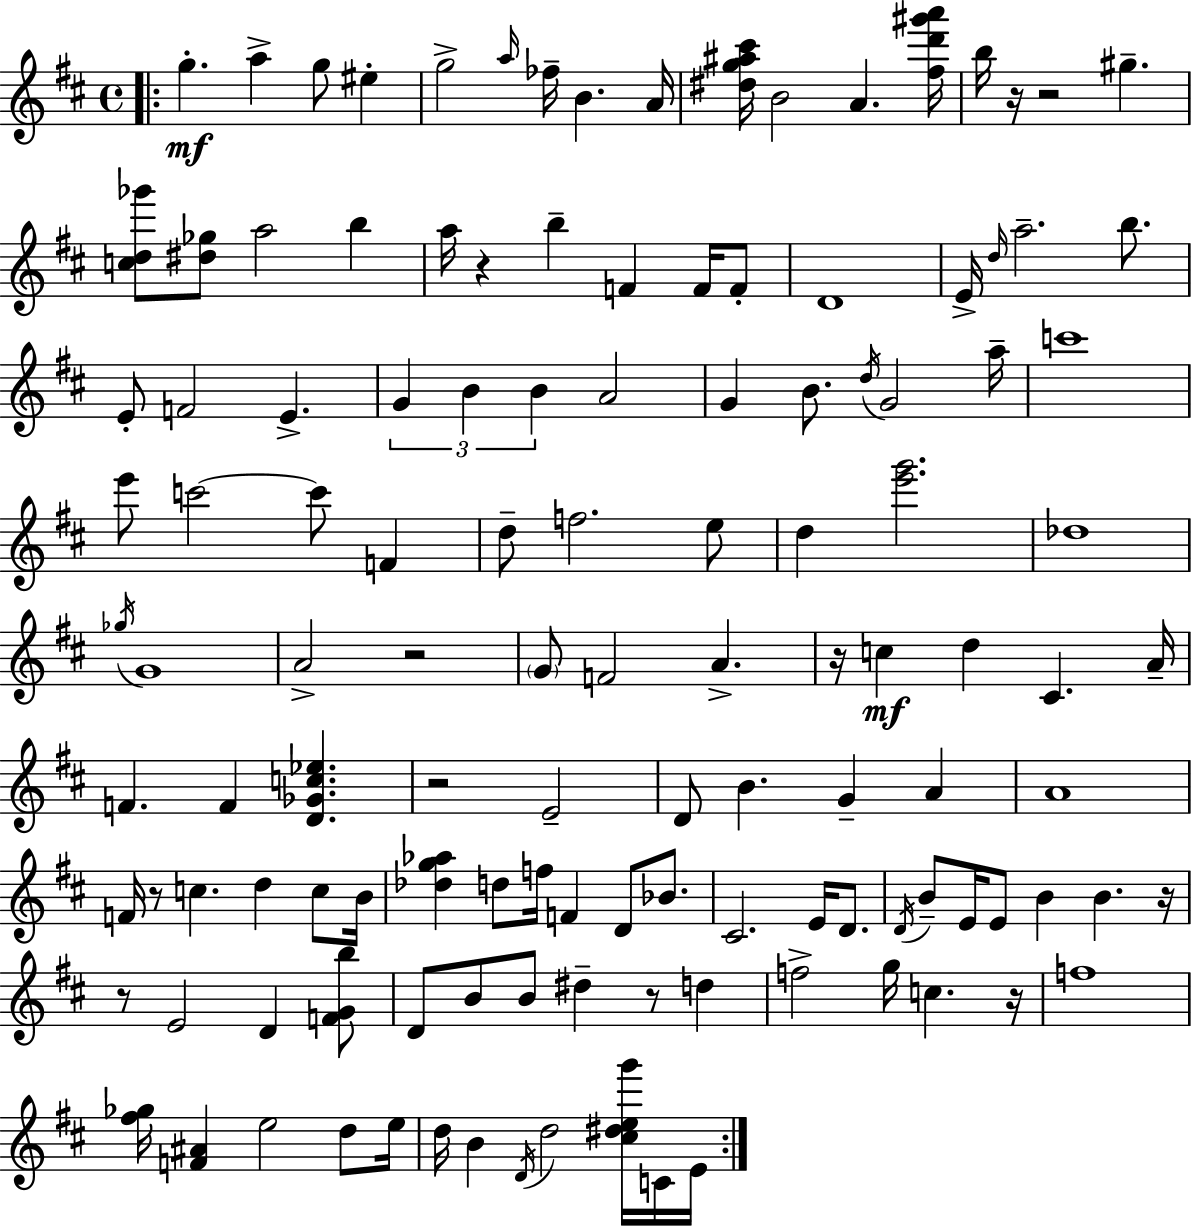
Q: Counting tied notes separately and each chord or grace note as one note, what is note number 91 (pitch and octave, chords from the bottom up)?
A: B4